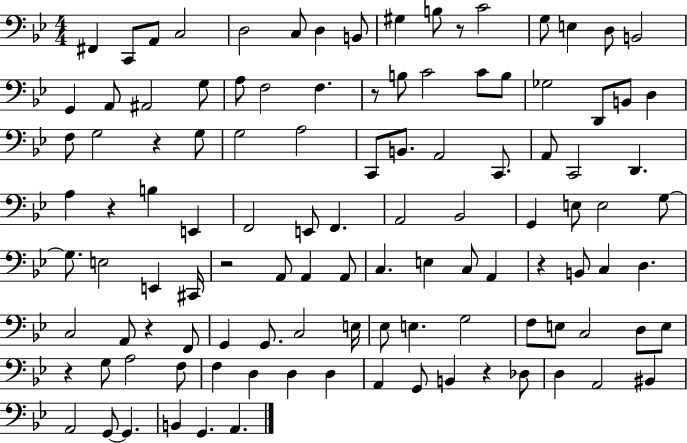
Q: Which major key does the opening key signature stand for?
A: Bb major